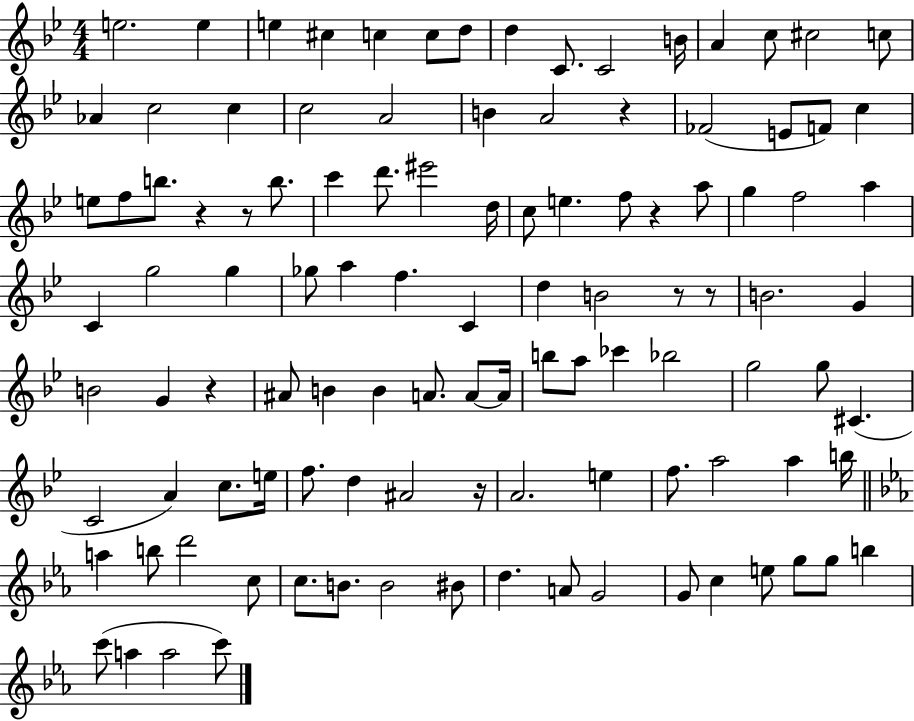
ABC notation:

X:1
T:
M:4/4
L:1/8
K:Bb
=e6 =e2 | =e2 ^c2 =c2 =c d | d2 C3/2 C4 =B/2 | A2 c ^c4 =c |
_A2 c4 c2 | c4 A4 | =B2 A4 z2 | (_F4 =E =F) c2 |
=e f =b3/2 z2 z =b3/2 | c'2 d'3/2 ^e'4 d/2 | c =e3 f z2 a | g2 f4 a2 |
C2 g4 g2 | _g a2 f3 C2 | d2 =B4 z z | =B6 G2 |
=B4 G2 z2 | ^A =B2 =B2 =A3/2 =A- =A/2 | =b a _c'2 _b4 | g4 g (^C3 |
C4 A2) c3/2 =e/2 | f3/2 d2 ^A4 z/2 | A6 =e2 | f3/2 a4 a2 =b/2 ||
K:Cm
=a2 =b d'4 c | c3/2 =B3/2 =B4 ^B | d3 =A G4 | G c2 =e g g =b2 |
(c' =a2 =a4 c') |]